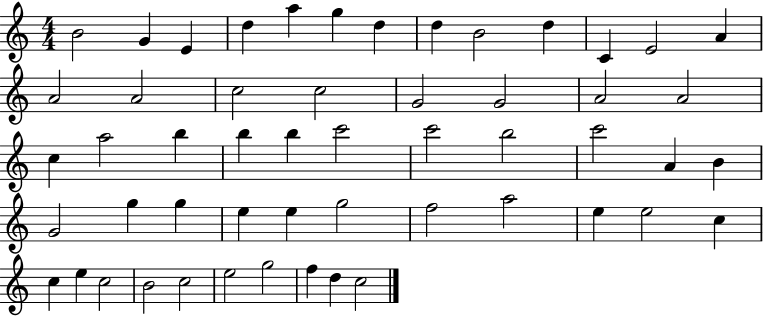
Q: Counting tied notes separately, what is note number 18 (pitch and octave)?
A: G4